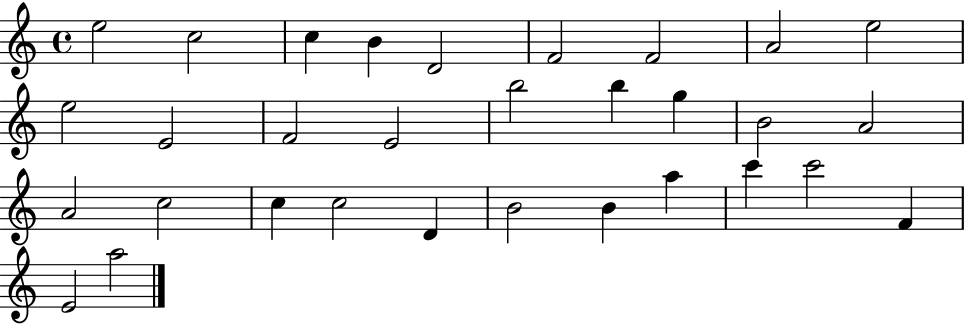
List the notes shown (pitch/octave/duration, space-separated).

E5/h C5/h C5/q B4/q D4/h F4/h F4/h A4/h E5/h E5/h E4/h F4/h E4/h B5/h B5/q G5/q B4/h A4/h A4/h C5/h C5/q C5/h D4/q B4/h B4/q A5/q C6/q C6/h F4/q E4/h A5/h